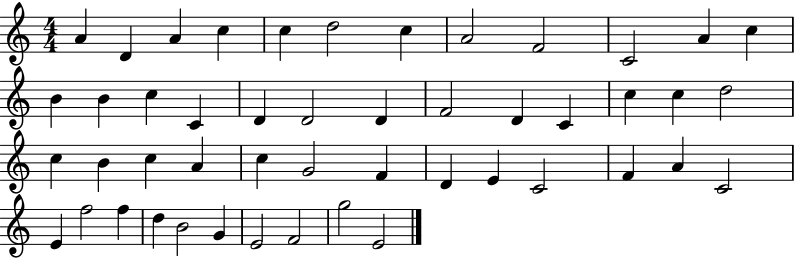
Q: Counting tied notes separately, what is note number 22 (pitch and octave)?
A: C4